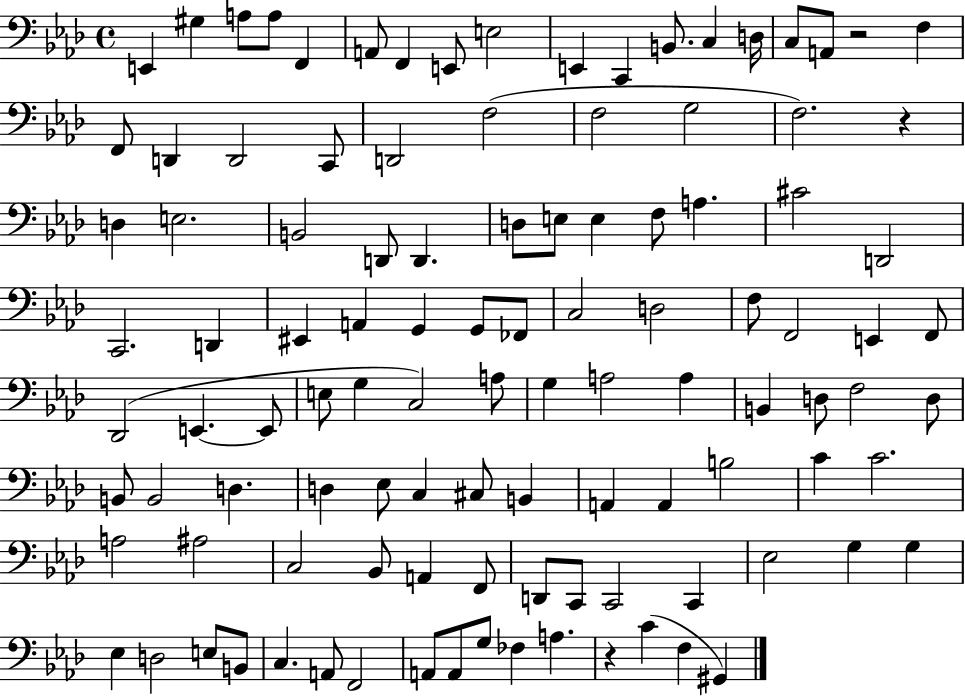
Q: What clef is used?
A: bass